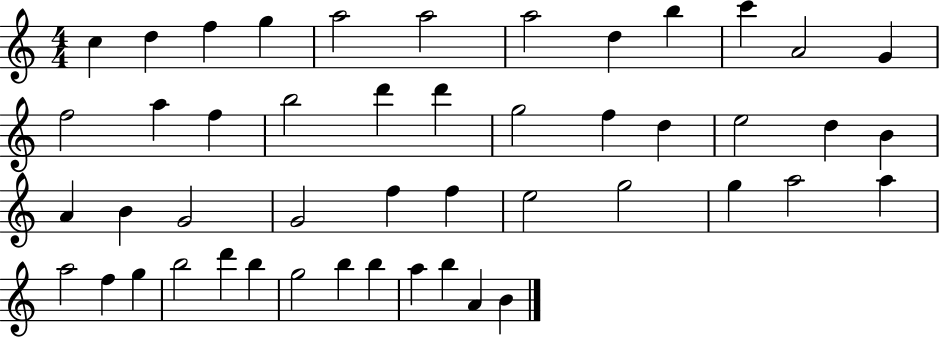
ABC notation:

X:1
T:
M:4/4
L:1/8
K:C
c2 d2 f2 g2 | a4 a4 | a4 d2 b2 | c'2 A4 G2 |
f4 a2 f2 | b4 d'2 d'2 | g4 f2 d2 | e4 d2 B2 |
A2 B2 G4 | G4 f2 f2 | e4 g4 | g2 a4 a2 |
a4 f2 g2 | b4 d'2 b2 | g4 b2 b2 | a2 b2 A2 B2 |]